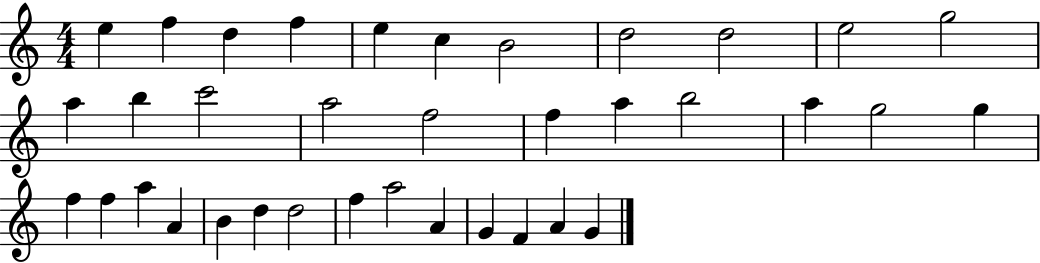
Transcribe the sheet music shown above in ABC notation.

X:1
T:
M:4/4
L:1/8
K:C
e2 f2 d2 f2 | e2 c2 B4 | d4 d4 | e4 g4 |
a2 b2 c'4 | a4 f4 | f2 a2 b4 | a2 g4 g2 |
f2 f2 a2 A2 | B2 d2 d4 | f2 a4 A2 | G2 F2 A2 G2 |]